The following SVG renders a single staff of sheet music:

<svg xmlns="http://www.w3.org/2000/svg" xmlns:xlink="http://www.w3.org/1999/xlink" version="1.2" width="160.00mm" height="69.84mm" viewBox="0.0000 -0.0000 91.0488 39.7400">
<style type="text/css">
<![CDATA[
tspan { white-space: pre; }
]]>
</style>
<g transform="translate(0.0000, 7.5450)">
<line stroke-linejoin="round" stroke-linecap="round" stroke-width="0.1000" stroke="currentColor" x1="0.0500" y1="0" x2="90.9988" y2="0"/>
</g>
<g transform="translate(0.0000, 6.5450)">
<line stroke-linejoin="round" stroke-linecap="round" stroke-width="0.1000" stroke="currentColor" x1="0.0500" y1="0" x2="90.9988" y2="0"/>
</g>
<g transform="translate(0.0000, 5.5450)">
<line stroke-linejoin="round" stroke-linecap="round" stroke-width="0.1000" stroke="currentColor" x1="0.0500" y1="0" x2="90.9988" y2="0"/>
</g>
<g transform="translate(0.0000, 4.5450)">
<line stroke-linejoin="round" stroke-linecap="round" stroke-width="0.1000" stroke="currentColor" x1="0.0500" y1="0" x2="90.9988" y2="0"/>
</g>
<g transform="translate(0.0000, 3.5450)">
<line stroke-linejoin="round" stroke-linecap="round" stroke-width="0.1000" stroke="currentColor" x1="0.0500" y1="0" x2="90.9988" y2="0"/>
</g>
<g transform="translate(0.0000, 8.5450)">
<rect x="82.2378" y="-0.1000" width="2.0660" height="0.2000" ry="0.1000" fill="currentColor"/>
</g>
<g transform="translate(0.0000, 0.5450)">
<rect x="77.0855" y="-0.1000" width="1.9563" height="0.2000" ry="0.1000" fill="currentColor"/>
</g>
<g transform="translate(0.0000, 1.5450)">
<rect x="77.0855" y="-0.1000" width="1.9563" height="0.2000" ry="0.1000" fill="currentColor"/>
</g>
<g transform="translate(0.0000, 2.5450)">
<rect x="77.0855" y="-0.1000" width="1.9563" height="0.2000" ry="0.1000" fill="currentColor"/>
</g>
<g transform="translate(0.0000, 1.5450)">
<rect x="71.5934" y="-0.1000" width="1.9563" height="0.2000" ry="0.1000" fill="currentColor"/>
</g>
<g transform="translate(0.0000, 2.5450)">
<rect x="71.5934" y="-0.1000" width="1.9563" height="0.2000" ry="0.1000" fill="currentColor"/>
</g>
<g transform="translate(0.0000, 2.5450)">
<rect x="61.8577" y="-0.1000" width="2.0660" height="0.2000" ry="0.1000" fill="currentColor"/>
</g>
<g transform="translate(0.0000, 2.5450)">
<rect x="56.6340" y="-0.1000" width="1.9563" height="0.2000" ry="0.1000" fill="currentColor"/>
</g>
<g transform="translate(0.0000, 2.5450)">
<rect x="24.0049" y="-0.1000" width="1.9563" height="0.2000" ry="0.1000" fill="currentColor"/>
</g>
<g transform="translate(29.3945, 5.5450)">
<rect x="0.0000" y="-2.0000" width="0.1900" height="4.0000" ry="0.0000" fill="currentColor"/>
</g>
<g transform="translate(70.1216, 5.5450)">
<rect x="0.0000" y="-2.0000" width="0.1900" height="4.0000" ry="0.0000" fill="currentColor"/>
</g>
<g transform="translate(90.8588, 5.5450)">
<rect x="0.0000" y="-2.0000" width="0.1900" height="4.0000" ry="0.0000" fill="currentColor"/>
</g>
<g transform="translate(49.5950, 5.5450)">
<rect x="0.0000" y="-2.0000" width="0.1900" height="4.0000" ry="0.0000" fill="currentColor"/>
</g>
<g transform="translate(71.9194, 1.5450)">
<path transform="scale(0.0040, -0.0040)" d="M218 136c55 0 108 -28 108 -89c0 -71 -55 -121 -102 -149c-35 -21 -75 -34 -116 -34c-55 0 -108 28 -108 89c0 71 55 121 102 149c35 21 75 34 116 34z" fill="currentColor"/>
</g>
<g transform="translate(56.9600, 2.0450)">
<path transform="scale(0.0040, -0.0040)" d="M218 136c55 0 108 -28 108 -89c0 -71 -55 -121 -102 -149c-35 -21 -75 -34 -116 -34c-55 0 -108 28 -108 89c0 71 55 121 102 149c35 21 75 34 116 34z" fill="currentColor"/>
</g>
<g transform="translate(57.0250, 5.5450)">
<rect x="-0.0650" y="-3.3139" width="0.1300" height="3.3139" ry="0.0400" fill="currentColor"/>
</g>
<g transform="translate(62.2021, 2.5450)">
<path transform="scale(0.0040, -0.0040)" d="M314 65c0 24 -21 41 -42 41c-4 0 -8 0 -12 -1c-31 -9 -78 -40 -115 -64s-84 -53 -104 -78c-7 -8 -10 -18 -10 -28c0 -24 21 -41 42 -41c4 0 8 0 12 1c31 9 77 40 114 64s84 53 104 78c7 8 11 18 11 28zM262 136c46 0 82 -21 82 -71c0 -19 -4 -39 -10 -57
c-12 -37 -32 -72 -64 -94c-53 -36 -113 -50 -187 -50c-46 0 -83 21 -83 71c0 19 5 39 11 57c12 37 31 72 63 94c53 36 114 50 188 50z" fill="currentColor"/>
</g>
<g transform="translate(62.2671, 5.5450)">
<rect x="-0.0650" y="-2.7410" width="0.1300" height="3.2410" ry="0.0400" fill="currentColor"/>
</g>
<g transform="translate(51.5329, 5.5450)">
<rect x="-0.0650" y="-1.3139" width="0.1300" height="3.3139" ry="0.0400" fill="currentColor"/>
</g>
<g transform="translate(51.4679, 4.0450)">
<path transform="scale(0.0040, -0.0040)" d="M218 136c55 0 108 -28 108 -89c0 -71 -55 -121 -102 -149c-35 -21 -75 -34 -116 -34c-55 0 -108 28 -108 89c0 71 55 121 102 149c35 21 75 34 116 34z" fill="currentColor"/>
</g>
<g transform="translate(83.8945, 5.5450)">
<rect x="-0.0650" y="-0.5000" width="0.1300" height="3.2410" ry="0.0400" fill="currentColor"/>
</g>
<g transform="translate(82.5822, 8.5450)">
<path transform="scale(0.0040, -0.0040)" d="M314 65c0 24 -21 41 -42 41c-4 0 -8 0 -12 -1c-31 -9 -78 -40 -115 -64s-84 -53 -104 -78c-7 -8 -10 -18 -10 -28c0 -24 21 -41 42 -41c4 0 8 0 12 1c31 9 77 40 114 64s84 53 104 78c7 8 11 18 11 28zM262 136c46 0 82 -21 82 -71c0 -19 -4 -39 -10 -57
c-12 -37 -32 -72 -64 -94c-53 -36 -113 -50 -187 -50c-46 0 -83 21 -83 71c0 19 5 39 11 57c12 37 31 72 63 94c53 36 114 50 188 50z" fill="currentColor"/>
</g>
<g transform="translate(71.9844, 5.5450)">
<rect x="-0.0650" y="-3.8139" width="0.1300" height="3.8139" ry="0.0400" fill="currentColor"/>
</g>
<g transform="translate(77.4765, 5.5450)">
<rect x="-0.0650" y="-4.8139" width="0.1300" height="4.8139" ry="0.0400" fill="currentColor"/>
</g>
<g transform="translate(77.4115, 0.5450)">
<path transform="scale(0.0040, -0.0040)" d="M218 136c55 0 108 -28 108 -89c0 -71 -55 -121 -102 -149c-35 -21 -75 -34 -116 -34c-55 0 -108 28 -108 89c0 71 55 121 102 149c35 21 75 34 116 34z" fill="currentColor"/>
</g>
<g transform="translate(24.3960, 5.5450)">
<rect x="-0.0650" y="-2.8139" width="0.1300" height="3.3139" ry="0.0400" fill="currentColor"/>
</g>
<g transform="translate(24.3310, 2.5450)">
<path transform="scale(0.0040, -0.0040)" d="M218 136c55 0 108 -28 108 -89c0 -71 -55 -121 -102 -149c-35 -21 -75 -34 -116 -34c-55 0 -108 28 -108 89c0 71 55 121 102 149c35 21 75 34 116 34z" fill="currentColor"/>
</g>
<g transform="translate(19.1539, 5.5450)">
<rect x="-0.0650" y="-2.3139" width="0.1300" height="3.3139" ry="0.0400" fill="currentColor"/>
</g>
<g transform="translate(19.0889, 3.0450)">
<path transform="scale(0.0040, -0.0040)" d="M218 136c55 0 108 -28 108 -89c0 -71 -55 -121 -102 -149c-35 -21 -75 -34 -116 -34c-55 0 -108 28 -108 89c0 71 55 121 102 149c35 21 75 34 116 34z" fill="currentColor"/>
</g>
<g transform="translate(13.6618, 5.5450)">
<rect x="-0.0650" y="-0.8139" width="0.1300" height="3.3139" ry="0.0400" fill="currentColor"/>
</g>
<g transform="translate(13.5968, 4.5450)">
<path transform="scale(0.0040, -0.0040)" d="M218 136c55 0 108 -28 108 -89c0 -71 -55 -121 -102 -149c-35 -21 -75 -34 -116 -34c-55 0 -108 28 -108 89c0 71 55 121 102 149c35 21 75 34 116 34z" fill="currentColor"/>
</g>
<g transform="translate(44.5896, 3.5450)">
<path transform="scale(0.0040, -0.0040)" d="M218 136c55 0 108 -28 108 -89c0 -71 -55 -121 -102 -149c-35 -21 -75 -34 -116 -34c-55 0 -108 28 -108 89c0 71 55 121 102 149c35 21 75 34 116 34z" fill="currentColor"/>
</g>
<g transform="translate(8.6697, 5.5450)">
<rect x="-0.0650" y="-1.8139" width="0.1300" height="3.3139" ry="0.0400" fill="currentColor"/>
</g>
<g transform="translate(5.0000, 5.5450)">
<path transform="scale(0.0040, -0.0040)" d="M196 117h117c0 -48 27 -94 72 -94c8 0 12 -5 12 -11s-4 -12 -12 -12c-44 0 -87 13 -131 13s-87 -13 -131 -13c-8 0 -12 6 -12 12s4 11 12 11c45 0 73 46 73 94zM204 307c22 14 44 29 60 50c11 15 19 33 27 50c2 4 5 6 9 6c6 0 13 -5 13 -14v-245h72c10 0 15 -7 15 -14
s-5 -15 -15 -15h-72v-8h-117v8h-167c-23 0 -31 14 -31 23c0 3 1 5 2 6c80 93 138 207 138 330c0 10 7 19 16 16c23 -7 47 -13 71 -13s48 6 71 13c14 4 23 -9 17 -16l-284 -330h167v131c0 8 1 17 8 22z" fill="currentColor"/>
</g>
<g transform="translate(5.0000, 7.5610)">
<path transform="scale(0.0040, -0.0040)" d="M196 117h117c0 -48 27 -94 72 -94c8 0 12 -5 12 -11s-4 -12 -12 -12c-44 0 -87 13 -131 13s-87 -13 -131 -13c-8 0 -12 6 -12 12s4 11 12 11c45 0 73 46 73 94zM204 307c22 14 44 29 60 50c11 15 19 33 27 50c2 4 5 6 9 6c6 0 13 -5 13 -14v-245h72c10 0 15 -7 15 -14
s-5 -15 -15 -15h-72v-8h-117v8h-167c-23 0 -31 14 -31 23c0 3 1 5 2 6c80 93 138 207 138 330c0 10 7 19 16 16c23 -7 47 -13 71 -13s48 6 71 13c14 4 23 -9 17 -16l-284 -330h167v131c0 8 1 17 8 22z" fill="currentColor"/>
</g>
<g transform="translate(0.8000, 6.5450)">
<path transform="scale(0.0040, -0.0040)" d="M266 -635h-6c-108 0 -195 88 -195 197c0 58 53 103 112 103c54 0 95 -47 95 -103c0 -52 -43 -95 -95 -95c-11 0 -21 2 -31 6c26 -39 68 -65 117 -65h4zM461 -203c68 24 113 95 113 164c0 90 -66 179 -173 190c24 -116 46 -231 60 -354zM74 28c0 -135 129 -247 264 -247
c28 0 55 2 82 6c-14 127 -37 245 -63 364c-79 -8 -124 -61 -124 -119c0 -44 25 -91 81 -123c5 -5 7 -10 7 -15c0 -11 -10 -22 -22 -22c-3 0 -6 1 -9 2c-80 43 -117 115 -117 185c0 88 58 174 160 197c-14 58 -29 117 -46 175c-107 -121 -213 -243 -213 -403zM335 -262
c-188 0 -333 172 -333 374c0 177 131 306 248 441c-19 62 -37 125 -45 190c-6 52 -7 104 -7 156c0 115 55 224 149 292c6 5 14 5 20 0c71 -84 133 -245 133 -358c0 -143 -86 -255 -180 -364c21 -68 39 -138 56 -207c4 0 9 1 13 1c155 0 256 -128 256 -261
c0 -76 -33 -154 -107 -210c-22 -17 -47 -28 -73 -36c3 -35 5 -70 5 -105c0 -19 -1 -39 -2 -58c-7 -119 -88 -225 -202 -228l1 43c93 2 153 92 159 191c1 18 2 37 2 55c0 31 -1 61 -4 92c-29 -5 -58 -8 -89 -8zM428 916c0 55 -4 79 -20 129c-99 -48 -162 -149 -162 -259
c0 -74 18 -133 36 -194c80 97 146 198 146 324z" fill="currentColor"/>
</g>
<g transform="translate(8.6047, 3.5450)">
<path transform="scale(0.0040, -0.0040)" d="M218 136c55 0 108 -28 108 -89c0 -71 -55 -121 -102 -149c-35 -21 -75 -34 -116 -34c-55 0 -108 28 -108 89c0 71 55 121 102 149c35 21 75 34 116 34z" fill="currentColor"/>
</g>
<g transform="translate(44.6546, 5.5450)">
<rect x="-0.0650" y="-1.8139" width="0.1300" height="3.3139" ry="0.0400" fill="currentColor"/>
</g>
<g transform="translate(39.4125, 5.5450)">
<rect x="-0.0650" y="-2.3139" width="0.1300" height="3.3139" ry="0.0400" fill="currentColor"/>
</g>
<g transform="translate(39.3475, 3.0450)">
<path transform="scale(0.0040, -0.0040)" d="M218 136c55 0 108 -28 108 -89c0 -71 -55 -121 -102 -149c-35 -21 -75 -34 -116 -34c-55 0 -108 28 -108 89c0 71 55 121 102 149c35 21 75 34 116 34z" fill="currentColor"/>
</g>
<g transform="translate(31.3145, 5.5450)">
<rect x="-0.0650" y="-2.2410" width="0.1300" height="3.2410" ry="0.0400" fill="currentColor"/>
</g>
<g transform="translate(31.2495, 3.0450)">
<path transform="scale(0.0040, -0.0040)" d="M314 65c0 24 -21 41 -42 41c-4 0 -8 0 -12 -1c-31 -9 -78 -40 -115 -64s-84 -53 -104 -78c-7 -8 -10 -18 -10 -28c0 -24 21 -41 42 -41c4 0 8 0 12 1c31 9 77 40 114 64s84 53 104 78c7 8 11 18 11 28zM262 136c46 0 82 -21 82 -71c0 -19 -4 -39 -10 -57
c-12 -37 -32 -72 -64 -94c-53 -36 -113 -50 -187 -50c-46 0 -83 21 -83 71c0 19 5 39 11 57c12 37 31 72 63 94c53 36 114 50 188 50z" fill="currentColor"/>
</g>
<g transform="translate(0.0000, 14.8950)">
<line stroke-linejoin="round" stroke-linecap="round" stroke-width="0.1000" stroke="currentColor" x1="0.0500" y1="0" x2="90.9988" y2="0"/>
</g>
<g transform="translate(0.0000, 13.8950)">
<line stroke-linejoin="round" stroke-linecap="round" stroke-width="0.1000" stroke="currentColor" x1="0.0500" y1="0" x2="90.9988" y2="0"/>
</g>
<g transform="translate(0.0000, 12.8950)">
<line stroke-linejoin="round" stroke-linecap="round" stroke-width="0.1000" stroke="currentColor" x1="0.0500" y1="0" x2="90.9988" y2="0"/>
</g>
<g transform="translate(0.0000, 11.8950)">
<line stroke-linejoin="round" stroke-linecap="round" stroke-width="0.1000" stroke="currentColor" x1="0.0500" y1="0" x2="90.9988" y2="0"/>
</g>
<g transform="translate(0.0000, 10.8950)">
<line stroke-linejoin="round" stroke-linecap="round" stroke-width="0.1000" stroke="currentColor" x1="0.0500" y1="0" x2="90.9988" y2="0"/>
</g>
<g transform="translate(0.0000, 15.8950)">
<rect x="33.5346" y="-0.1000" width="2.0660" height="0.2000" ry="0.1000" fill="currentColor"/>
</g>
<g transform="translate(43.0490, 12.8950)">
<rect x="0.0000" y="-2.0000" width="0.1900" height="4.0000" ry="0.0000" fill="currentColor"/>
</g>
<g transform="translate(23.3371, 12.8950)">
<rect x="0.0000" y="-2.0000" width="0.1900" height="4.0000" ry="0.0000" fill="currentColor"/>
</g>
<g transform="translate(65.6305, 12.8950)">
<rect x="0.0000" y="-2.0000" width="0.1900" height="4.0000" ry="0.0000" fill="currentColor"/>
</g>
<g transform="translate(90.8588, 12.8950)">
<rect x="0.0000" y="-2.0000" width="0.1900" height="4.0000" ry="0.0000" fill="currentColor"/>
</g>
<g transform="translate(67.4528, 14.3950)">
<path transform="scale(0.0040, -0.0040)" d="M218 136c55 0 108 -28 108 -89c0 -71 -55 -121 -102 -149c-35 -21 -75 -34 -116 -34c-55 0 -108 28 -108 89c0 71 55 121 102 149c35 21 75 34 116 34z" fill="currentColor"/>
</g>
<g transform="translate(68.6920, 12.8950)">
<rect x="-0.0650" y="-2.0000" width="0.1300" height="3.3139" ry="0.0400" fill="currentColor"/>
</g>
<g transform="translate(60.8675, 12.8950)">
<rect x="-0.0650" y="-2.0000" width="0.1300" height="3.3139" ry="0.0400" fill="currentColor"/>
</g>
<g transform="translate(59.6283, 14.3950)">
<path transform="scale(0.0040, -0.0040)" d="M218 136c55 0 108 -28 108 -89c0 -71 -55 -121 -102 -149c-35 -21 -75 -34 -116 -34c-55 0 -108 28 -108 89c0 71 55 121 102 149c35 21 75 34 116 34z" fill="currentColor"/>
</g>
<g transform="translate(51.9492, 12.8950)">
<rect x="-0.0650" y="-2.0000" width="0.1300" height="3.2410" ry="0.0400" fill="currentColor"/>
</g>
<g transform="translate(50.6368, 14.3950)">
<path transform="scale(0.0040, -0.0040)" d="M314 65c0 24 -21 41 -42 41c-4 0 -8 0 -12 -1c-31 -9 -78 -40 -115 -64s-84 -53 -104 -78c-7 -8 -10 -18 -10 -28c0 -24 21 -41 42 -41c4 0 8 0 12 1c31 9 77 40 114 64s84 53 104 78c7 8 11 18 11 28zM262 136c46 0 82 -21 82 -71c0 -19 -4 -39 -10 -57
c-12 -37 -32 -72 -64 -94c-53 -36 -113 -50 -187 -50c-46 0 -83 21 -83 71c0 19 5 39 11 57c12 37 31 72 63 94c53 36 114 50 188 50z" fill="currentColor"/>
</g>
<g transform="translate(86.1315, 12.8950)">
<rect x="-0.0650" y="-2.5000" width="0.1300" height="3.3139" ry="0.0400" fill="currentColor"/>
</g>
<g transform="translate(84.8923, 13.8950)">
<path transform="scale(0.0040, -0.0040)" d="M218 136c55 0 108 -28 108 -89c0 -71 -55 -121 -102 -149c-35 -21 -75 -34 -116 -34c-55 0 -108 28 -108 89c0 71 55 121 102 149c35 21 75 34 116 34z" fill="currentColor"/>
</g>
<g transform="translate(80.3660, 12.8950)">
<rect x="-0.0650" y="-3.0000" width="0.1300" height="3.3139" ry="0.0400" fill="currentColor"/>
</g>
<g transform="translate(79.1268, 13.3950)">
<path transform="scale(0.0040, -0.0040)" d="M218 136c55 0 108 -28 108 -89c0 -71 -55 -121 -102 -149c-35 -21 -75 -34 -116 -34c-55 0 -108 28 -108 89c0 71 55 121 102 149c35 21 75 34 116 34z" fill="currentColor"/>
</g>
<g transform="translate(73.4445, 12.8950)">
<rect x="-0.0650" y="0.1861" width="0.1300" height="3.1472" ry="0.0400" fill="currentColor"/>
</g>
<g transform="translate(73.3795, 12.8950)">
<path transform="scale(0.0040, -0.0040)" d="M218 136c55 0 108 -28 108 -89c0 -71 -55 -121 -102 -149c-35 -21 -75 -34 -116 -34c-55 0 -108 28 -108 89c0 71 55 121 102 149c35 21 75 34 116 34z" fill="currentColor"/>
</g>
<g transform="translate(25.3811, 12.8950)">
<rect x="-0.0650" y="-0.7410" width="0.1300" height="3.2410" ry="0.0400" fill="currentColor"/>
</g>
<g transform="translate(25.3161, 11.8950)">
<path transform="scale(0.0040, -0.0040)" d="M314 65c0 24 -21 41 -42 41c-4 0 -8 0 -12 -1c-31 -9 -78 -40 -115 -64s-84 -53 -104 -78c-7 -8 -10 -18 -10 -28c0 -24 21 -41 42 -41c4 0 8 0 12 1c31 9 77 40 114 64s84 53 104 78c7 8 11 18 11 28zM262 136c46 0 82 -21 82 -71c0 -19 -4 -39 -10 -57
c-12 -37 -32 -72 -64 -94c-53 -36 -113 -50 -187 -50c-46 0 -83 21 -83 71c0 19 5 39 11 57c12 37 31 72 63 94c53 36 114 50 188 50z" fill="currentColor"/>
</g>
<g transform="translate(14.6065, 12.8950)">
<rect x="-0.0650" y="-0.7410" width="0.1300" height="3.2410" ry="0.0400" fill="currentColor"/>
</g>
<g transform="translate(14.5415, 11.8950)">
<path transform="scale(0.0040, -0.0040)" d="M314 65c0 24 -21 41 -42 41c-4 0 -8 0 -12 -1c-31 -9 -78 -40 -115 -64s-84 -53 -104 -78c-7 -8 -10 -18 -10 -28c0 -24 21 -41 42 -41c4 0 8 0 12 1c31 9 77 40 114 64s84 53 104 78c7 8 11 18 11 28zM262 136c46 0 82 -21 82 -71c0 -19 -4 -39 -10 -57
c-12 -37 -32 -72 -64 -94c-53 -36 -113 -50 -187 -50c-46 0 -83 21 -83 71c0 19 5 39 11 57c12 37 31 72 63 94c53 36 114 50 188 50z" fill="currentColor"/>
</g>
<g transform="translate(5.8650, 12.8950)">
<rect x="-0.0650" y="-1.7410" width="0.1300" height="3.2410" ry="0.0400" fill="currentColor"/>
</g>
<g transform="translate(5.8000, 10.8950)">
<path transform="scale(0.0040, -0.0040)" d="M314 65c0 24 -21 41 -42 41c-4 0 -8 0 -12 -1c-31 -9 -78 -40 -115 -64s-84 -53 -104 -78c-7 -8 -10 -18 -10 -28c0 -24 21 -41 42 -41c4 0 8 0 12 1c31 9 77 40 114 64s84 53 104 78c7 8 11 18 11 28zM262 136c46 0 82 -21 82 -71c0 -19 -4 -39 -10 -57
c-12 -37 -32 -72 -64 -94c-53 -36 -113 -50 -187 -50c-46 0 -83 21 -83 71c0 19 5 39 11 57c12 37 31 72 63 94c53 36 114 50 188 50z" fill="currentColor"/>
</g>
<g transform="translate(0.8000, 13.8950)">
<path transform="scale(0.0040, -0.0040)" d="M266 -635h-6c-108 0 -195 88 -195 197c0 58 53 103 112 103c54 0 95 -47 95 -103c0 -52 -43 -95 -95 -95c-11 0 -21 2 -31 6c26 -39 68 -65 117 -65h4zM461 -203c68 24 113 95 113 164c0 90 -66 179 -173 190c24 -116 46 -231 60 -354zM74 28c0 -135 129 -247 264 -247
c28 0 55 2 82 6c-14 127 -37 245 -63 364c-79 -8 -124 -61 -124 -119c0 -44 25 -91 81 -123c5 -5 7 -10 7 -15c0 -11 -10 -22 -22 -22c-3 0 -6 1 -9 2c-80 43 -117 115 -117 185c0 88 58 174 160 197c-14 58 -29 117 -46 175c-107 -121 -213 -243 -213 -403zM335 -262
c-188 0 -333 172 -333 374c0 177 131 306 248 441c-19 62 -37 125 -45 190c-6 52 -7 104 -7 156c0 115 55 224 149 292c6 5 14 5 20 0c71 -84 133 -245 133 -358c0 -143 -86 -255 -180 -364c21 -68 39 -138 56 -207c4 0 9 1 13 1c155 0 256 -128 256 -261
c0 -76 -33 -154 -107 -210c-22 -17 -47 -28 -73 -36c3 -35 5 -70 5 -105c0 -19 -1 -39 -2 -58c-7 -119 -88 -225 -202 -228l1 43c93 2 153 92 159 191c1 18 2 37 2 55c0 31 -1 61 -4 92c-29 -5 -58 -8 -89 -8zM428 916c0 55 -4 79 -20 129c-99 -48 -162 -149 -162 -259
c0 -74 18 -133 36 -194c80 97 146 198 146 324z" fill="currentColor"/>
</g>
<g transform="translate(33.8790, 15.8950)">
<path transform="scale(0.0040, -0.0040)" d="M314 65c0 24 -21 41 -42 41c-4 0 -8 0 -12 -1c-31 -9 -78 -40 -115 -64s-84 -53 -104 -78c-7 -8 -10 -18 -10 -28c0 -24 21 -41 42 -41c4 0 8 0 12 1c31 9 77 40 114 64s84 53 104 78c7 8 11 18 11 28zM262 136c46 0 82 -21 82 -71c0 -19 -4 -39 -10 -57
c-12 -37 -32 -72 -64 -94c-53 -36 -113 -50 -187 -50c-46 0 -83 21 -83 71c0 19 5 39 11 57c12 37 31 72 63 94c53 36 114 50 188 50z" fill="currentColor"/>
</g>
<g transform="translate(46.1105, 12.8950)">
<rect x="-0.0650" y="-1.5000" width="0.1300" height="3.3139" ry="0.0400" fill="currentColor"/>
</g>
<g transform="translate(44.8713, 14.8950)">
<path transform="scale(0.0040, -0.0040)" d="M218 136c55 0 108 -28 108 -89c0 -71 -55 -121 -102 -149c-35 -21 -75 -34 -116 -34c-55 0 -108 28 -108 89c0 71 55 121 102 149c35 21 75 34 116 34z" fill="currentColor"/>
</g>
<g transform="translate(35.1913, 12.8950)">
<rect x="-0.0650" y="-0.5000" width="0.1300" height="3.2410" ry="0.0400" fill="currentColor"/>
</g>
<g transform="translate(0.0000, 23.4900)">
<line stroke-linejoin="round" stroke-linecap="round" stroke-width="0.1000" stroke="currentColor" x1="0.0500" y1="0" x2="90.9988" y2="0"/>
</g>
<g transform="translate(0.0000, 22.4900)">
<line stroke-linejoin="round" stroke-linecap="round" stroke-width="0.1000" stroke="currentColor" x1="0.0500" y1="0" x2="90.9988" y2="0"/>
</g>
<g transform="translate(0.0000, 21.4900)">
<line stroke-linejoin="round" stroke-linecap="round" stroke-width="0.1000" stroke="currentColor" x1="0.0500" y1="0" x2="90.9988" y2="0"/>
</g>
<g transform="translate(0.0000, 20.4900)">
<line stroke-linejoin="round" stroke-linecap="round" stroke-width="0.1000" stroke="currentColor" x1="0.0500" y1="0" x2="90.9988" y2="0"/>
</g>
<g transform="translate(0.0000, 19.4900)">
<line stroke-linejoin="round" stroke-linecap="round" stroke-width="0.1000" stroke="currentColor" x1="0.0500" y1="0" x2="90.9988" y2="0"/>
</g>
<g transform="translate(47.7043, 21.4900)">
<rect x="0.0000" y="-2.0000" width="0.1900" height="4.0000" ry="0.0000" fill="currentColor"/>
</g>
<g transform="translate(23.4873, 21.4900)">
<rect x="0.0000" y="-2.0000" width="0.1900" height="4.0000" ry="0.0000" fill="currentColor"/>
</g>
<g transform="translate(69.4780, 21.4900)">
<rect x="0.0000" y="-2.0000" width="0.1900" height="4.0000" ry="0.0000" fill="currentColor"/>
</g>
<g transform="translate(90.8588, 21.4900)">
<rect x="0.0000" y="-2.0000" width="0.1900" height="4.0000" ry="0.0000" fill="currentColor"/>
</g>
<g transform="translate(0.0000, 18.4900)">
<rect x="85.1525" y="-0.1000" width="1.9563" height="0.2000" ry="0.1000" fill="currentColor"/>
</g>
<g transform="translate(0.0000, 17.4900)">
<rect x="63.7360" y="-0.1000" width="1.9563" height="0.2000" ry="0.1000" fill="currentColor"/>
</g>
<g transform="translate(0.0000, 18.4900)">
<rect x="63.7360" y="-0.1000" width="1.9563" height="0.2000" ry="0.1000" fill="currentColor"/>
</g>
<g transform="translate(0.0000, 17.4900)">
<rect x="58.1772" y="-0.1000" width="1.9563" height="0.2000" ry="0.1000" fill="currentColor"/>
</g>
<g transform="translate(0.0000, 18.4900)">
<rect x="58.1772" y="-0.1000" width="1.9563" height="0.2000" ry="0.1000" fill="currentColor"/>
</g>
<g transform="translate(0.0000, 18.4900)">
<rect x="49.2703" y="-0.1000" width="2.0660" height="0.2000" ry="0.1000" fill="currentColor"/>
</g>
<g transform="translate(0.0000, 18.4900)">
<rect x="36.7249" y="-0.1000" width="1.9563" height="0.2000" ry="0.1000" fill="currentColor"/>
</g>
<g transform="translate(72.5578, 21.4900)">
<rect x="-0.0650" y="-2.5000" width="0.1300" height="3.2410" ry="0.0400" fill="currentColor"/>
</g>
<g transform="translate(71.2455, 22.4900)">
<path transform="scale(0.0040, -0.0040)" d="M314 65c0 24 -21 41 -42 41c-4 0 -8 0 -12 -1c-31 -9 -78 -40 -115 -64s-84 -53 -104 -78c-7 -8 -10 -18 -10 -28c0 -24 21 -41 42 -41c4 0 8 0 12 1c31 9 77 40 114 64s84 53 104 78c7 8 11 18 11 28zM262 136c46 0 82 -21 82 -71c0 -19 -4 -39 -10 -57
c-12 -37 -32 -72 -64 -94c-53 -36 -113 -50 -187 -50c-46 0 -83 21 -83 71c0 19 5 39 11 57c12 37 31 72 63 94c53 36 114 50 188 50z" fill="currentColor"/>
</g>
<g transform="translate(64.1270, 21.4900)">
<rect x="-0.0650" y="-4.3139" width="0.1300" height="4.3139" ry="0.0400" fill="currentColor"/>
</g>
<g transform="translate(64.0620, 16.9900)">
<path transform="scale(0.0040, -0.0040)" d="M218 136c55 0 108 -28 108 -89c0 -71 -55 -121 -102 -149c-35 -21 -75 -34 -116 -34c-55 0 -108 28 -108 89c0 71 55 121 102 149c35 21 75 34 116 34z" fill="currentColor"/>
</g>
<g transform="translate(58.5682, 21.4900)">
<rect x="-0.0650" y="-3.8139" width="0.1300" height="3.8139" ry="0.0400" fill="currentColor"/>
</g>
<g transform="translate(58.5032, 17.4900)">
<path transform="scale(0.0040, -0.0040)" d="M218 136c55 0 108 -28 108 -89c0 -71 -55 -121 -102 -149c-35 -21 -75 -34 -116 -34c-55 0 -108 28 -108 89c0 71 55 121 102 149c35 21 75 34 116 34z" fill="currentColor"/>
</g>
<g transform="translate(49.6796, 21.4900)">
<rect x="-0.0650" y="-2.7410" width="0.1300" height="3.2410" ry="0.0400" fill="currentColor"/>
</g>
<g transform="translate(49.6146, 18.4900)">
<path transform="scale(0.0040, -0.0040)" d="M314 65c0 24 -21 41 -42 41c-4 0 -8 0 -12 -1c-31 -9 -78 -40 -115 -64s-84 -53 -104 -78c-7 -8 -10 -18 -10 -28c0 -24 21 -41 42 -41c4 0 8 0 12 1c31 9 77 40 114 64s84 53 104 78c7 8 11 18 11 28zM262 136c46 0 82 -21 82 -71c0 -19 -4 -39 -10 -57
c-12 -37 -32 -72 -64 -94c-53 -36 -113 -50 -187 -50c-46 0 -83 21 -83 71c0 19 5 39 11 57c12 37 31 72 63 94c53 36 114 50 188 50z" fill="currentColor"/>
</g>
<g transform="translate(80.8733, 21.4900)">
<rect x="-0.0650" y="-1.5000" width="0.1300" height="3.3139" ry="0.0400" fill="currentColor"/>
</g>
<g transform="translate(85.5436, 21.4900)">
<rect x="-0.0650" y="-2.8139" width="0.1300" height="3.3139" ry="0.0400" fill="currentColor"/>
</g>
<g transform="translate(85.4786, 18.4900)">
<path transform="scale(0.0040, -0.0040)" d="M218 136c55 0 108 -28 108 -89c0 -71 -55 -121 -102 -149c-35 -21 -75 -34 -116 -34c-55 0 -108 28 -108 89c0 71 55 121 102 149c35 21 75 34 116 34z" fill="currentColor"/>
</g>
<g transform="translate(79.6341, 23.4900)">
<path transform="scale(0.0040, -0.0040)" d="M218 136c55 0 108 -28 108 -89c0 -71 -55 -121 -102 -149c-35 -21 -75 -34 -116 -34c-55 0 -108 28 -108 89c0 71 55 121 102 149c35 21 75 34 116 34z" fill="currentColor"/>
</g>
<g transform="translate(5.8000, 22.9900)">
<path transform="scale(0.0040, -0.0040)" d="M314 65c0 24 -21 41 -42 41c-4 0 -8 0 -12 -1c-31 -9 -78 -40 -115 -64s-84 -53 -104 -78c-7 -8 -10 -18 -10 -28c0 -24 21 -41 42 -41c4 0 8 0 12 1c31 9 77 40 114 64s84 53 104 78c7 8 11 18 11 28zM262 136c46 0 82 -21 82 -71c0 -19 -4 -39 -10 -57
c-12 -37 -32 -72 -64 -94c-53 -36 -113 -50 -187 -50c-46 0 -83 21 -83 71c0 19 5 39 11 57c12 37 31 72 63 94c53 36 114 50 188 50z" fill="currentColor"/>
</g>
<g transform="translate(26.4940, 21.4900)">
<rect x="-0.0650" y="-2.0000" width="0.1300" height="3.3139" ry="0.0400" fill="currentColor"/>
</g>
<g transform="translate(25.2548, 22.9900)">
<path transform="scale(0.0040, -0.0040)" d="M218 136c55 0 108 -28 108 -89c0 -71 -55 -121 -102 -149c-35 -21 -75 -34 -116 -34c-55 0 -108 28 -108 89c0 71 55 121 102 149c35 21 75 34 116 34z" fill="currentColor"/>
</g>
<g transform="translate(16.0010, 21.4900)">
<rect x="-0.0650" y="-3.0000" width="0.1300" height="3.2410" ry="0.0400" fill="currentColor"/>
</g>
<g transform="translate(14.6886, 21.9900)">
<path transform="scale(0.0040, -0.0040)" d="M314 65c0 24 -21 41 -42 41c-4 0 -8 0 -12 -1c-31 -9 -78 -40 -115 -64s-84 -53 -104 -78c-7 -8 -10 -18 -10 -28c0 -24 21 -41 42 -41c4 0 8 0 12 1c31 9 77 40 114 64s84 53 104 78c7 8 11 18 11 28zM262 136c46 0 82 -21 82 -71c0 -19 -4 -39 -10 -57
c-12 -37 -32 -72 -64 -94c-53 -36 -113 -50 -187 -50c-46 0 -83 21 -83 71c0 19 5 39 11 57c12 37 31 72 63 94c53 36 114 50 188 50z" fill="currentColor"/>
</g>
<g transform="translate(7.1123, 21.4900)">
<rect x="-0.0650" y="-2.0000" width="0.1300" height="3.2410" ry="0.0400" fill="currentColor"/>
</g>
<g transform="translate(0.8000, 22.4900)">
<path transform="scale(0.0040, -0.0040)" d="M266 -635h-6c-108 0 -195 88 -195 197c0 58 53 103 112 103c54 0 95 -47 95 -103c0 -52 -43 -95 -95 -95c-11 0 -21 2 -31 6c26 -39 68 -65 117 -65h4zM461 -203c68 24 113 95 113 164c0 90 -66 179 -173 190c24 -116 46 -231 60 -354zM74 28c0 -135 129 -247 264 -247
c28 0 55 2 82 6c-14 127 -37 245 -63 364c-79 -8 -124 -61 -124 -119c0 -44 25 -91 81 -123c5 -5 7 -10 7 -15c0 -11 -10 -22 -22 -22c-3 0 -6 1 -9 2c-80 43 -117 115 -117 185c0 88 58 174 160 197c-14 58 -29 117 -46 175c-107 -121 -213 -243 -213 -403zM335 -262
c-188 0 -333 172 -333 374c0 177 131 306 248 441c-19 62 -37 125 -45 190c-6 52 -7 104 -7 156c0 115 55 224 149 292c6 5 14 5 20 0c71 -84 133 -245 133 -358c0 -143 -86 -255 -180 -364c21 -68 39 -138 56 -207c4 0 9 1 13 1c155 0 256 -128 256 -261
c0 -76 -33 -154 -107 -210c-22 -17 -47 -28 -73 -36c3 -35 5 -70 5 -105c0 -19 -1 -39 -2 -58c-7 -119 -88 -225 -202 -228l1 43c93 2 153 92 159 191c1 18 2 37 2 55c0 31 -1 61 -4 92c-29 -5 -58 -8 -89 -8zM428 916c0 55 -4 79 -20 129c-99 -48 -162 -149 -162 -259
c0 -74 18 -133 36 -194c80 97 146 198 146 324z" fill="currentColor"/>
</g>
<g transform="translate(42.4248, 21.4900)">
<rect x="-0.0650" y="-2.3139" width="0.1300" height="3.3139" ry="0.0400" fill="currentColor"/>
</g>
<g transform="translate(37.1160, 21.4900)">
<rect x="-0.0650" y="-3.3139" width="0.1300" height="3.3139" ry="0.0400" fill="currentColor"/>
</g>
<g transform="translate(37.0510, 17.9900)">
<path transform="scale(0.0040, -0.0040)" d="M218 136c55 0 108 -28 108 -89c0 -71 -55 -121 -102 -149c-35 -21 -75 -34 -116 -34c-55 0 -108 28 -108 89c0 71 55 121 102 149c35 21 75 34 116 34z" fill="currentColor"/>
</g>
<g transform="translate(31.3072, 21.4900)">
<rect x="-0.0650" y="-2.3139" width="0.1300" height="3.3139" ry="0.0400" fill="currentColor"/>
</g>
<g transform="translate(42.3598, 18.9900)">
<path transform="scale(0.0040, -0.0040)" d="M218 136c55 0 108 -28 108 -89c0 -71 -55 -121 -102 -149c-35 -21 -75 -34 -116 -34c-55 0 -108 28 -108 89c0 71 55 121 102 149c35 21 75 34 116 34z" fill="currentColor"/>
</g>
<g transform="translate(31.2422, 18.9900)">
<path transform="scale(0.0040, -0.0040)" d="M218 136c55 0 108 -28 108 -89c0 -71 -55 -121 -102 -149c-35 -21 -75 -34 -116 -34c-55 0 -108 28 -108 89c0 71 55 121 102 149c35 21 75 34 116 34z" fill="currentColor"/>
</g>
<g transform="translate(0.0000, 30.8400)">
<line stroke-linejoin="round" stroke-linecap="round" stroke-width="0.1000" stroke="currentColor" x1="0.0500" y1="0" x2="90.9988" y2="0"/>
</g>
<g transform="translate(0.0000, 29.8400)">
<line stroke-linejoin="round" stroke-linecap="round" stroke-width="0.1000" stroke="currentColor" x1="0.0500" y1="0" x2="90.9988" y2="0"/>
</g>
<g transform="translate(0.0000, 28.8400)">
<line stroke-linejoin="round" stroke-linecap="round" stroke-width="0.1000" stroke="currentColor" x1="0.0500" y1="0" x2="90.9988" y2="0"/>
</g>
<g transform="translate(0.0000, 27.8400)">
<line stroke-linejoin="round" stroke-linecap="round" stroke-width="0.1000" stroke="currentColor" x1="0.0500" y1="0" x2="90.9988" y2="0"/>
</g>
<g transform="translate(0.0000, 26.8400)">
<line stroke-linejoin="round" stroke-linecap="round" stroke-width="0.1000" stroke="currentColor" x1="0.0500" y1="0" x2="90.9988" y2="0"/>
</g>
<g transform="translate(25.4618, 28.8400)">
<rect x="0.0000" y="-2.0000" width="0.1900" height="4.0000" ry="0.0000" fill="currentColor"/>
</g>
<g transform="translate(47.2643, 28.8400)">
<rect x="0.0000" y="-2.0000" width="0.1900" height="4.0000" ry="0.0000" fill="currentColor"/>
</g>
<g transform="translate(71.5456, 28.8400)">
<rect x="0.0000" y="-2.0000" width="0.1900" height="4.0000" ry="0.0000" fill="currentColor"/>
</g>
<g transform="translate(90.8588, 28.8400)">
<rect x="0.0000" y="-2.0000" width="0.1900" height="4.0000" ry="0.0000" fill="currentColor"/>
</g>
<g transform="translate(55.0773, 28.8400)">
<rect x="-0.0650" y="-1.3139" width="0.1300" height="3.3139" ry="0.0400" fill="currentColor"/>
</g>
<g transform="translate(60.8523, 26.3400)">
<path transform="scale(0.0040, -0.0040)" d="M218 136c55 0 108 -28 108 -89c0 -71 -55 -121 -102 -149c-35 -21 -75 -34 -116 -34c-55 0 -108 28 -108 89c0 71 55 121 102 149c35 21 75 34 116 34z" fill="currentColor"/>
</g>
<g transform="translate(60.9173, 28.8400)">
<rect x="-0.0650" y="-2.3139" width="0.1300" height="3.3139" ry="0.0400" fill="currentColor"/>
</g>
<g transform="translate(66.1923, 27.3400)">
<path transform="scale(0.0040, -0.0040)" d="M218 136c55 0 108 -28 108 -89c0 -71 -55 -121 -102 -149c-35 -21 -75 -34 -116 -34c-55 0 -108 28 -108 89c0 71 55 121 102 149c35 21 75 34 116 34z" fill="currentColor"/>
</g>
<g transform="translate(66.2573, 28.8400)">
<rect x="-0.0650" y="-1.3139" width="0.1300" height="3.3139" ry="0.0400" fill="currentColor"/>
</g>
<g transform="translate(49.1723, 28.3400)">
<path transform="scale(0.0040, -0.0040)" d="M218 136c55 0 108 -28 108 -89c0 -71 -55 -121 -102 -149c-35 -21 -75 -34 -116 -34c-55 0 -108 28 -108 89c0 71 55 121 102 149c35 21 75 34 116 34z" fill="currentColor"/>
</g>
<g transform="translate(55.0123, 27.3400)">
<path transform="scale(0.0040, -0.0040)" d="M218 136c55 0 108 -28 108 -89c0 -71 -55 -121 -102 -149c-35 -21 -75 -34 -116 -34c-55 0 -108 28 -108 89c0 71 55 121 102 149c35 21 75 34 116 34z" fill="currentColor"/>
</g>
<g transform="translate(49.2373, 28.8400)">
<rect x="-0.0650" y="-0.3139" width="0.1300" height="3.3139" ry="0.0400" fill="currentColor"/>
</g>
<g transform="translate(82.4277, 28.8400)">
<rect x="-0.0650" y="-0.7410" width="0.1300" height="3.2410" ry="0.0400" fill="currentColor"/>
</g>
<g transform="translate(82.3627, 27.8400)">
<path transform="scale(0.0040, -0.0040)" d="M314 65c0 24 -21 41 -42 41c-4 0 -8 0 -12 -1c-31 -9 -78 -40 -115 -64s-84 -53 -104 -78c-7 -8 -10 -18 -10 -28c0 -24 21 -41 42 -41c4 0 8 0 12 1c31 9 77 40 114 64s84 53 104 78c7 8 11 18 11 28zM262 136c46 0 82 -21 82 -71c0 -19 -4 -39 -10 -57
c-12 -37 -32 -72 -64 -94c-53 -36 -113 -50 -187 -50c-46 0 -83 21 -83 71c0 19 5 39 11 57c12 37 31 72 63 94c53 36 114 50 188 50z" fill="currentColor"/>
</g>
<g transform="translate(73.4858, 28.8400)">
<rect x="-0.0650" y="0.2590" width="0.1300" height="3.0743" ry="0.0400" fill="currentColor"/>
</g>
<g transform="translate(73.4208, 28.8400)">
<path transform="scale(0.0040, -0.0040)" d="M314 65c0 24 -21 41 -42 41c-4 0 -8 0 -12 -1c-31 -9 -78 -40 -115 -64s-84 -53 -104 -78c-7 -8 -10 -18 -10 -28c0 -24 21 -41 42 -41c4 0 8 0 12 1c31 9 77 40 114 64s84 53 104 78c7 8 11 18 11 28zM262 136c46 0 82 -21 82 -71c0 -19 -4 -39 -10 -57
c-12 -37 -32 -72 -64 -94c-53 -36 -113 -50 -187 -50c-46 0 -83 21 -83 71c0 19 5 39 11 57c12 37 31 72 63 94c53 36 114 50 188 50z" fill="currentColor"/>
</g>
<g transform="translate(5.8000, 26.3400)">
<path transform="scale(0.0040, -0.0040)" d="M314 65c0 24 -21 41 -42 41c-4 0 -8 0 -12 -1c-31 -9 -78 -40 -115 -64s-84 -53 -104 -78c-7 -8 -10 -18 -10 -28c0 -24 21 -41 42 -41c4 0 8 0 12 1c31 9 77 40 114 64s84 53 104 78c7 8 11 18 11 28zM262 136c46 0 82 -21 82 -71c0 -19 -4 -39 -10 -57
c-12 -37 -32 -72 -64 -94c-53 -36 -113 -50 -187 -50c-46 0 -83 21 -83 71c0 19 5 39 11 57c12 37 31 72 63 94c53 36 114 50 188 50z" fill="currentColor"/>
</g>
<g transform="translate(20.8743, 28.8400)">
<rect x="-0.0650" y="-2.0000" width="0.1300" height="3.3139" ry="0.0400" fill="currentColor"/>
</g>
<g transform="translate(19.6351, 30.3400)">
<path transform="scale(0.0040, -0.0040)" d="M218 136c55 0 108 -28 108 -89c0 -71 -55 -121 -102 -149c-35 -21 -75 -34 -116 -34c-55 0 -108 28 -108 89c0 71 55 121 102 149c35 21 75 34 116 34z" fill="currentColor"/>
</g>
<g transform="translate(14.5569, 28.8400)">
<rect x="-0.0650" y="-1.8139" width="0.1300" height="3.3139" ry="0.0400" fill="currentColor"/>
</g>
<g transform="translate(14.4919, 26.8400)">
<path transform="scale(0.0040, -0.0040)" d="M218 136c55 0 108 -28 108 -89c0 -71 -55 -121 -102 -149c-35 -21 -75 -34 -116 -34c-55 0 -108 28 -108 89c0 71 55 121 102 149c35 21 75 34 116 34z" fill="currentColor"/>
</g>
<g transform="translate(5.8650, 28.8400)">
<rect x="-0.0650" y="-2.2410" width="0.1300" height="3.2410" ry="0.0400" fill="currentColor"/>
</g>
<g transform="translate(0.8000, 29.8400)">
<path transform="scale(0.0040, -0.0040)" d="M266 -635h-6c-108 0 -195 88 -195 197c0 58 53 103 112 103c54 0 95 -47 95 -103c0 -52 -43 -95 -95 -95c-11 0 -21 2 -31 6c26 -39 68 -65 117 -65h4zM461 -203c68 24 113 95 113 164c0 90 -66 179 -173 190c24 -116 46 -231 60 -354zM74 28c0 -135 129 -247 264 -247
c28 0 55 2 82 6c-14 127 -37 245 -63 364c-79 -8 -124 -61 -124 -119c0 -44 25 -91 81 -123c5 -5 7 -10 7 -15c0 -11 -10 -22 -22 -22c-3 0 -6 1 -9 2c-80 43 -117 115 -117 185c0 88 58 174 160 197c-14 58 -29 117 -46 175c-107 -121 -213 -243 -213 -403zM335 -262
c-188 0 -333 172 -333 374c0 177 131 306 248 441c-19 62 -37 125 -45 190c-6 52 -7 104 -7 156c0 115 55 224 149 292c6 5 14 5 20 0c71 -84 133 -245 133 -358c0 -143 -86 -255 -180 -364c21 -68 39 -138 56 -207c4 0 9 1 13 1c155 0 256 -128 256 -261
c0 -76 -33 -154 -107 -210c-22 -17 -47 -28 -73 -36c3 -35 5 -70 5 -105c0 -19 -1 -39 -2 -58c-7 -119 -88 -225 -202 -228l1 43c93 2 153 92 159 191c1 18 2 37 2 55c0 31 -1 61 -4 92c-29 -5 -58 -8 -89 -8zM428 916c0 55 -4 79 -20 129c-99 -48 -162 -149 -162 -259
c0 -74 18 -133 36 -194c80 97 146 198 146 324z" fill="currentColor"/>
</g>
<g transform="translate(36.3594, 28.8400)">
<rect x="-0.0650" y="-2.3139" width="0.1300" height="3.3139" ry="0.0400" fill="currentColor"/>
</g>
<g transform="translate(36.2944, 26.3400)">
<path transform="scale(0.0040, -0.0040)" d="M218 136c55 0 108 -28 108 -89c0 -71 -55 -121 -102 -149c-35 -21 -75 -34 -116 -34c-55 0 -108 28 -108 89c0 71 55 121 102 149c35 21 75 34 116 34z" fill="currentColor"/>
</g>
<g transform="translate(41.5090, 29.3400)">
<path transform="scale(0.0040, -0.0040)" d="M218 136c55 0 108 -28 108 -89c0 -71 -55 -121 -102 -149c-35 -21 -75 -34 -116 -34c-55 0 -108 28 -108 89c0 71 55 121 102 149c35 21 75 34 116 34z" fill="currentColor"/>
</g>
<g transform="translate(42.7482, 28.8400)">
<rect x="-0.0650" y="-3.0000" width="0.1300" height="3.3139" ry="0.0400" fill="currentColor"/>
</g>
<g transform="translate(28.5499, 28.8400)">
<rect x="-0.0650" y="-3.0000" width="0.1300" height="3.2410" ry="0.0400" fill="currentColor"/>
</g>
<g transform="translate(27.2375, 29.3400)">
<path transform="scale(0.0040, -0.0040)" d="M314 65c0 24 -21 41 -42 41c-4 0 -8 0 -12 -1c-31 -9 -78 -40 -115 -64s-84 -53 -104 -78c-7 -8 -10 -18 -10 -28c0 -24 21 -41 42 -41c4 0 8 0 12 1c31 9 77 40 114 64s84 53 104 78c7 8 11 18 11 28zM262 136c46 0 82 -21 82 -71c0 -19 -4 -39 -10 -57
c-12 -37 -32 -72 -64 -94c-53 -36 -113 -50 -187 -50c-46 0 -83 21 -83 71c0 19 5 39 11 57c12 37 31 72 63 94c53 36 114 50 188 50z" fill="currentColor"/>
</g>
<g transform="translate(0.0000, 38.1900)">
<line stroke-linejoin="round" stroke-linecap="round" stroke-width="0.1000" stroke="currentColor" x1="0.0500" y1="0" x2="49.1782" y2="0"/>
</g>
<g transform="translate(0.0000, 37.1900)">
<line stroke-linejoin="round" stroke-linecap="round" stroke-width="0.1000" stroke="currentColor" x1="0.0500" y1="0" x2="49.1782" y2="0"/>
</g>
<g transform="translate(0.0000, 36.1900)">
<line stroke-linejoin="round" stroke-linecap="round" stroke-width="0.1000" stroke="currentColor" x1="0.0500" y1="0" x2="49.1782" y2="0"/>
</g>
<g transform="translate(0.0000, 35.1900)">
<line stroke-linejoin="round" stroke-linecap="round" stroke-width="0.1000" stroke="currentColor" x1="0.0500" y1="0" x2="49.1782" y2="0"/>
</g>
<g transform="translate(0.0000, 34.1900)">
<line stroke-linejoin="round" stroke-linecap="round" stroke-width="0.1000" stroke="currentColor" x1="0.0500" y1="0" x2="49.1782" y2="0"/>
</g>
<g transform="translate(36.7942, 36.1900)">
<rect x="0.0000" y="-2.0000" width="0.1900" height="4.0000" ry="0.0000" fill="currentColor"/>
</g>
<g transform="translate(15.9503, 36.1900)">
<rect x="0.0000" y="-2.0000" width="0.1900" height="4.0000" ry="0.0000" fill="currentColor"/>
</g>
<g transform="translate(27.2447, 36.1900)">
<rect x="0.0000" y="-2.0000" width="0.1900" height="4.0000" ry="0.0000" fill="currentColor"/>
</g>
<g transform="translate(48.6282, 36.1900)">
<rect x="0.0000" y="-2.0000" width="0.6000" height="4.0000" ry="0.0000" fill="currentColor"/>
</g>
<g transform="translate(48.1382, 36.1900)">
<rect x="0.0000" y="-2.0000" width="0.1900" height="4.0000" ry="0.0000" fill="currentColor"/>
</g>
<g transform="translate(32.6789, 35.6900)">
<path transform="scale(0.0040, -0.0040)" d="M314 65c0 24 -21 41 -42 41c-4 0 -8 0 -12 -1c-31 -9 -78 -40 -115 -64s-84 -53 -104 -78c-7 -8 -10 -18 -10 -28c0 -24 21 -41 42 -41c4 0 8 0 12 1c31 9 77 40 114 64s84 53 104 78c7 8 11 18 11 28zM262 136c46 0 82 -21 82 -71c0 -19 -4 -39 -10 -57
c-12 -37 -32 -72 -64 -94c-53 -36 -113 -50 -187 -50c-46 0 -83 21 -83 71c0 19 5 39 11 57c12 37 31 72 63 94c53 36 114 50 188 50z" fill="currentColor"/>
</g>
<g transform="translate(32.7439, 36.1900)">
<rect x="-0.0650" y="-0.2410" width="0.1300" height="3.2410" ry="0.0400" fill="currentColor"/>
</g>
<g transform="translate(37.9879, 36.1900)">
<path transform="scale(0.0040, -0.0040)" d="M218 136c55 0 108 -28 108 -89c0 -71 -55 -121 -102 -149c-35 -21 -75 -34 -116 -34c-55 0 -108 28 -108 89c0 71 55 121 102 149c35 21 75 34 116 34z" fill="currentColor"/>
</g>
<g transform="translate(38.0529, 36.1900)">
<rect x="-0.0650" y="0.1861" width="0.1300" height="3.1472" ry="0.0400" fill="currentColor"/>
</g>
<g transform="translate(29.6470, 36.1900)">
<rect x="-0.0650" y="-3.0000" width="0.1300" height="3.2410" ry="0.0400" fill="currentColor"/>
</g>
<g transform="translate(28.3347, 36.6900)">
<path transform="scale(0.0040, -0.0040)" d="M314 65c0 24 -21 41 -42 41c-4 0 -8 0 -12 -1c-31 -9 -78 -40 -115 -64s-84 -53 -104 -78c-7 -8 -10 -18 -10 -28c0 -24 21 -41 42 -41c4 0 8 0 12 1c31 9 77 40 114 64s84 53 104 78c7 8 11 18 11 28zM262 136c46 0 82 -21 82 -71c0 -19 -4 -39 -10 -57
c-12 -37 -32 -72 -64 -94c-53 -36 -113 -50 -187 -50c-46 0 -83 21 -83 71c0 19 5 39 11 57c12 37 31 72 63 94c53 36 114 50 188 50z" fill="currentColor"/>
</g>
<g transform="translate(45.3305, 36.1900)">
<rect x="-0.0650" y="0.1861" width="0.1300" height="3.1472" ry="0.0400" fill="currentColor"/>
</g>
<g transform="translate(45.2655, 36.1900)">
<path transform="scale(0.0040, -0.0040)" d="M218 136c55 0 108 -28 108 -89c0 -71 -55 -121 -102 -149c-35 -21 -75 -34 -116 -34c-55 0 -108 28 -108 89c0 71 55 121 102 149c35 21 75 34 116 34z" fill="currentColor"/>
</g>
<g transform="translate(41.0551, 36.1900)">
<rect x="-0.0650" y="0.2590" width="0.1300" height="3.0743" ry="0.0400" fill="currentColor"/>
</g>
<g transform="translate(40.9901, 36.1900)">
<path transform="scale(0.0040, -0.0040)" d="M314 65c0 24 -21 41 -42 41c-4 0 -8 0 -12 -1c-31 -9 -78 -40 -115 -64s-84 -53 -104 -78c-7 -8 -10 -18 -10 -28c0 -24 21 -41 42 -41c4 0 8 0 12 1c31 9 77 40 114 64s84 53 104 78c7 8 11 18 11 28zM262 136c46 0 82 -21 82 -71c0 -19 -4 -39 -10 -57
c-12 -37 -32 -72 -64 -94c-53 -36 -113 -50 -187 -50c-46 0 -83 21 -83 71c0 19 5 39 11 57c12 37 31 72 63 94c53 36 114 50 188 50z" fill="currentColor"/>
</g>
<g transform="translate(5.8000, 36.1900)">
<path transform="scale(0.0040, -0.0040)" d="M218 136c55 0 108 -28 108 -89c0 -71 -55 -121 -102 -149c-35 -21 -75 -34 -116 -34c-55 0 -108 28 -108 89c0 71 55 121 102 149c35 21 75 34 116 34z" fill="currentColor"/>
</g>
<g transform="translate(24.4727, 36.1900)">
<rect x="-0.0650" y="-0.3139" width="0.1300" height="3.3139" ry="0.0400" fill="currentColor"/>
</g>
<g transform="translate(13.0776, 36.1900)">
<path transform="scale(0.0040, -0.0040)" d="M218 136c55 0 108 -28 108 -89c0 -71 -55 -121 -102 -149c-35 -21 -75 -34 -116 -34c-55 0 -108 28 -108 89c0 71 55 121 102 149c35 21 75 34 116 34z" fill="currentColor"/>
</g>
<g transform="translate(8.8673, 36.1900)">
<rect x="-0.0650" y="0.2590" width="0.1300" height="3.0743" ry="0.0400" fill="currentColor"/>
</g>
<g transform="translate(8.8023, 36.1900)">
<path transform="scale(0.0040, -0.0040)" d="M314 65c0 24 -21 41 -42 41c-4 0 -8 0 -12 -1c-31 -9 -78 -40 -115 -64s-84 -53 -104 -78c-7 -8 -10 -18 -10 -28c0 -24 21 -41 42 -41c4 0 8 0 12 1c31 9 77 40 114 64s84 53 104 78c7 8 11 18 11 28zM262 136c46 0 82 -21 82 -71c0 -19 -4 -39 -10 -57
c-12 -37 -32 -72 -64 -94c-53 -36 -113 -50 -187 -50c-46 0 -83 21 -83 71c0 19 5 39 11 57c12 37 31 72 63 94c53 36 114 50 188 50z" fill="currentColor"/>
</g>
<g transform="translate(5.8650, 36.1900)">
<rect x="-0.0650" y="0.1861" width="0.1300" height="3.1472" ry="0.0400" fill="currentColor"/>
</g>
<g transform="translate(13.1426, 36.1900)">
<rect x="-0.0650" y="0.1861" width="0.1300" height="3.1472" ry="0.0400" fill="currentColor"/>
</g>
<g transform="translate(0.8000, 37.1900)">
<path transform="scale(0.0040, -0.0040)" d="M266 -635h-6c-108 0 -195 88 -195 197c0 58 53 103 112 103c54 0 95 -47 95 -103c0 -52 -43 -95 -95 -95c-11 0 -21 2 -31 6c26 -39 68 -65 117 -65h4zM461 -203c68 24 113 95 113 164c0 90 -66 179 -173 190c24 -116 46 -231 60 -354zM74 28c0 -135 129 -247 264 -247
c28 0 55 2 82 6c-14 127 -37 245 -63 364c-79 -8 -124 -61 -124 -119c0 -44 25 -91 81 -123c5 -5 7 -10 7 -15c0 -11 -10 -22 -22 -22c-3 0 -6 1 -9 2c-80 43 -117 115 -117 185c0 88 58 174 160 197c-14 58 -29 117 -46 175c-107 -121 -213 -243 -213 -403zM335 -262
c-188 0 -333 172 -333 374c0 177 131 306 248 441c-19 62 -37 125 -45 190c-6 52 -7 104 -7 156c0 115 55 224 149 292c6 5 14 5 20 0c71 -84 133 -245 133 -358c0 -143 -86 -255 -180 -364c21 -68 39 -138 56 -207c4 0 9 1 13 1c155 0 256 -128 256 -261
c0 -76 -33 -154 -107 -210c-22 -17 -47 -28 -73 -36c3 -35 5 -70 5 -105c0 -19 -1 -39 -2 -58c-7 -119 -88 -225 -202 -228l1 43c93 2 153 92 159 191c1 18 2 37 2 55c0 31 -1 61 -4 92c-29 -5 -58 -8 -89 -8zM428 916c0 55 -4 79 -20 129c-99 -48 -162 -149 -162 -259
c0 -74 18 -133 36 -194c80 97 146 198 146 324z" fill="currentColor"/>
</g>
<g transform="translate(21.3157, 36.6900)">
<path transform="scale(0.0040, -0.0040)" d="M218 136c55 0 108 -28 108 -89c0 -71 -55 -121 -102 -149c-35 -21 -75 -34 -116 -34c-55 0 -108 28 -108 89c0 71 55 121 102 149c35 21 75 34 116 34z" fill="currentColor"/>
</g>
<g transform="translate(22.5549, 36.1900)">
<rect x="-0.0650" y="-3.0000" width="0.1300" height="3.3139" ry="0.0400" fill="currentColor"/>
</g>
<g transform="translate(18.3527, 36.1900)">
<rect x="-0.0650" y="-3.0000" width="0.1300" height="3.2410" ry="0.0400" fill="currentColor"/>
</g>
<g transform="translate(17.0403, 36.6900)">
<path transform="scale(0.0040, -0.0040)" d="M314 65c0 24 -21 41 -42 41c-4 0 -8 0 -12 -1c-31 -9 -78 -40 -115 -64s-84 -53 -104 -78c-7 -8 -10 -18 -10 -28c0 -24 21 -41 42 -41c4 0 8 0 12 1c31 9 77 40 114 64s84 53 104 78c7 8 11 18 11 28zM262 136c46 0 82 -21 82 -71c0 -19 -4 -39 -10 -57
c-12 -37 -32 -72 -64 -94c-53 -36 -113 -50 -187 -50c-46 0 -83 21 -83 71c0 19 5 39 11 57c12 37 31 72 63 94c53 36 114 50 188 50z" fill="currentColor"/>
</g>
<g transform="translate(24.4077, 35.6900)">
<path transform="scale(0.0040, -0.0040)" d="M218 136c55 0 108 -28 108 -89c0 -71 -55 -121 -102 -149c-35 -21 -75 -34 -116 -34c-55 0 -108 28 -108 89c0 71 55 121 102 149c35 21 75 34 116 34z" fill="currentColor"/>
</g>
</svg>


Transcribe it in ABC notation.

X:1
T:
M:4/4
L:1/8
K:C
f2 d2 g2 a2 | g4 g2 f2 | e2 b2 a4 | c'2 e'2 C4 |
f4 d4 | d4 C4 | E2 F4 F2 | F2 B2 A2 G2 |
F4 A4 | F2 g2 b2 g2 | a4 c'2 d'2 | G4 E2 a2 |
g4 f2 F2 | A4 g2 A2 | c2 e2 g2 e2 | B4 d4 |
B2 B4 B2 | A4 A2 c2 | A4 c4 | B2 B4 B2 |]